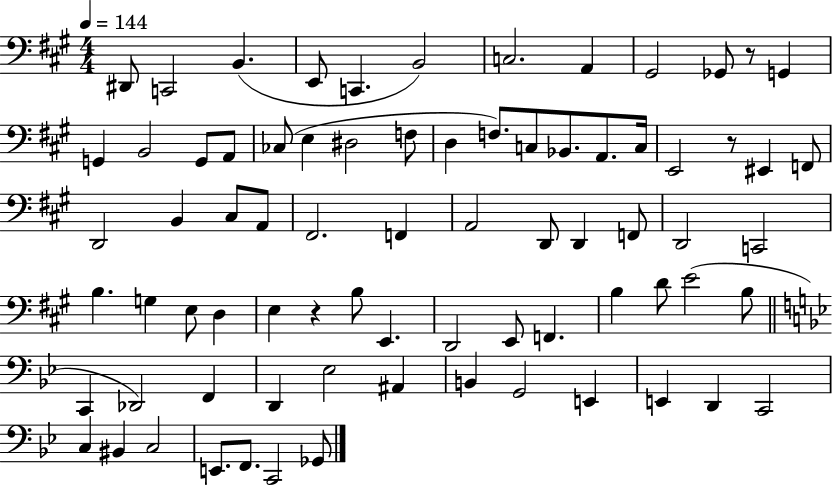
{
  \clef bass
  \numericTimeSignature
  \time 4/4
  \key a \major
  \tempo 4 = 144
  dis,8 c,2 b,4.( | e,8 c,4. b,2) | c2. a,4 | gis,2 ges,8 r8 g,4 | \break g,4 b,2 g,8 a,8 | ces8( e4 dis2 f8 | d4 f8.) c8 bes,8. a,8. c16 | e,2 r8 eis,4 f,8 | \break d,2 b,4 cis8 a,8 | fis,2. f,4 | a,2 d,8 d,4 f,8 | d,2 c,2 | \break b4. g4 e8 d4 | e4 r4 b8 e,4. | d,2 e,8 f,4. | b4 d'8 e'2( b8 | \break \bar "||" \break \key bes \major c,4 des,2) f,4 | d,4 ees2 ais,4 | b,4 g,2 e,4 | e,4 d,4 c,2 | \break c4 bis,4 c2 | e,8. f,8. c,2 ges,8 | \bar "|."
}